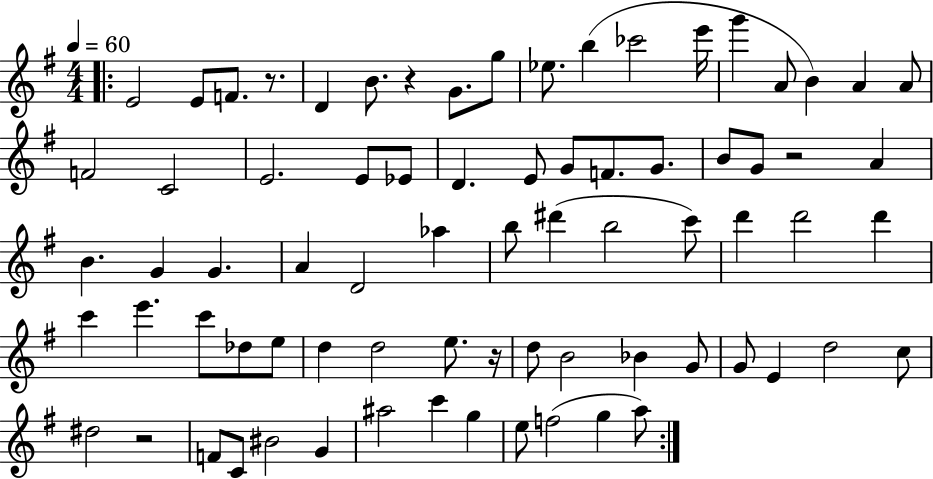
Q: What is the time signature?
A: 4/4